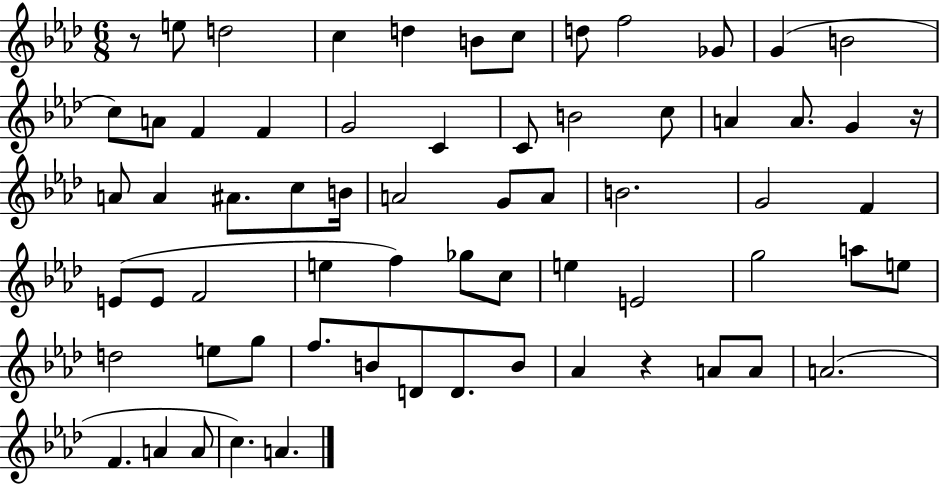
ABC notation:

X:1
T:
M:6/8
L:1/8
K:Ab
z =e =d4 | c2 =d2 =B c | =d f4 _G | (G2 =B4 |
c) =A F2 F2 | G4 C2 | C =B4 c | =A2 =A3/2 G2 z/2 |
=A =A2 ^A3/2 c =B/2 | =A4 G =A | =B6 | G4 F2 |
(=E =E F4 | =e2 f2) _g c | =e2 =E4 | g4 =a =e |
=d4 =e g | f3/2 =B =D =D3/2 =B | A2 z2 =A =A | (=A6 |
F3 =A2 =A | c3) =A3 |]